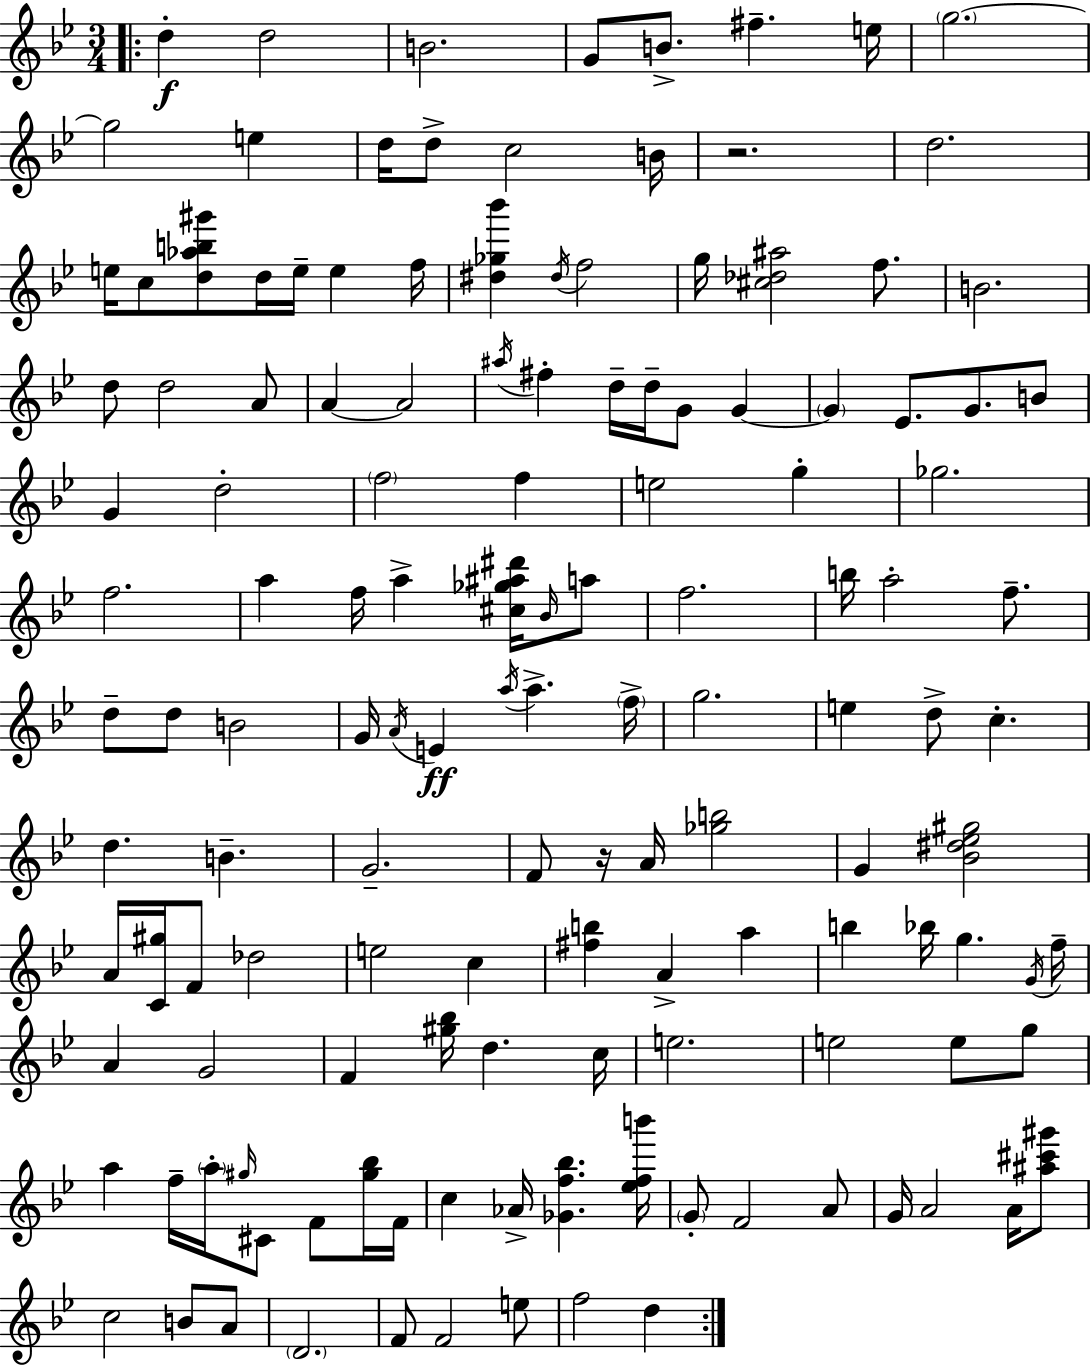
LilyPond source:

{
  \clef treble
  \numericTimeSignature
  \time 3/4
  \key g \minor
  \repeat volta 2 { \bar ".|:" d''4-.\f d''2 | b'2. | g'8 b'8.-> fis''4.-- e''16 | \parenthesize g''2.~ | \break g''2 e''4 | d''16 d''8-> c''2 b'16 | r2. | d''2. | \break e''16 c''8 <d'' aes'' b'' gis'''>8 d''16 e''16-- e''4 f''16 | <dis'' ges'' bes'''>4 \acciaccatura { dis''16 } f''2 | g''16 <cis'' des'' ais''>2 f''8. | b'2. | \break d''8 d''2 a'8 | a'4~ a'2 | \acciaccatura { ais''16 } fis''4-. d''16-- d''16-- g'8 g'4~ | \parenthesize g'4 ees'8. g'8. b'8 | \break g'4 d''2-. | \parenthesize f''2 f''4 | e''2 g''4-. | ges''2. | \break f''2. | a''4 f''16 a''4-> <cis'' ges'' ais'' dis'''>16 \grace { bes'16 } a''8 | f''2. | b''16 a''2-. f''8.-- | \break d''8-- d''8 b'2 | g'16 \acciaccatura { a'16 } e'4\ff \acciaccatura { a''16 } a''4.-> \parenthesize f''16-> | g''2. | e''4 d''8-> c''4.-. | \break d''4. b'4.-- | g'2.-- | f'8 r16 a'16 <ges'' b''>2 | g'4 <bes' dis'' ees'' gis''>2 | \break a'16 <c' gis''>16 f'8 des''2 | e''2 c''4 | <fis'' b''>4 a'4-> a''4 | b''4 bes''16 g''4. \acciaccatura { g'16 } f''16-- | \break a'4 g'2 | f'4 <gis'' bes''>16 d''4. c''16 | e''2. | e''2 e''8 g''8 | \break a''4 f''16-- \parenthesize a''16-. \grace { gis''16 } cis'8 f'8 <gis'' bes''>16 f'16 | c''4 aes'16-> <ges' f'' bes''>4. <ees'' f'' b'''>16 | \parenthesize g'8-. f'2 a'8 | g'16 a'2 a'16 <ais'' cis''' gis'''>8 | \break c''2 b'8 a'8 | \parenthesize d'2. | f'8 f'2 e''8 | f''2 d''4 | \break }
}